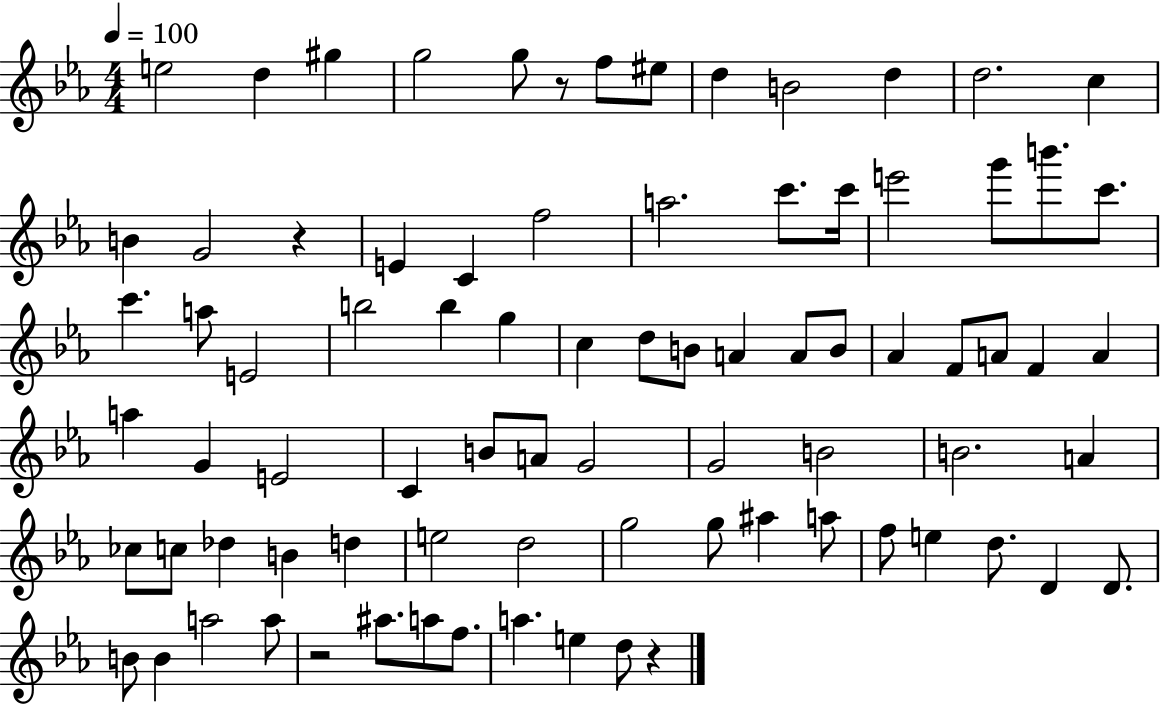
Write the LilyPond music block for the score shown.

{
  \clef treble
  \numericTimeSignature
  \time 4/4
  \key ees \major
  \tempo 4 = 100
  e''2 d''4 gis''4 | g''2 g''8 r8 f''8 eis''8 | d''4 b'2 d''4 | d''2. c''4 | \break b'4 g'2 r4 | e'4 c'4 f''2 | a''2. c'''8. c'''16 | e'''2 g'''8 b'''8. c'''8. | \break c'''4. a''8 e'2 | b''2 b''4 g''4 | c''4 d''8 b'8 a'4 a'8 b'8 | aes'4 f'8 a'8 f'4 a'4 | \break a''4 g'4 e'2 | c'4 b'8 a'8 g'2 | g'2 b'2 | b'2. a'4 | \break ces''8 c''8 des''4 b'4 d''4 | e''2 d''2 | g''2 g''8 ais''4 a''8 | f''8 e''4 d''8. d'4 d'8. | \break b'8 b'4 a''2 a''8 | r2 ais''8. a''8 f''8. | a''4. e''4 d''8 r4 | \bar "|."
}